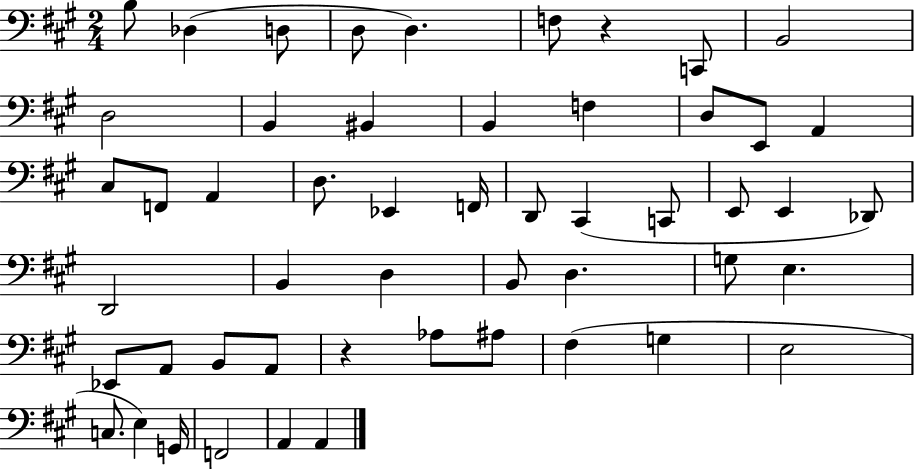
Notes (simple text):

B3/e Db3/q D3/e D3/e D3/q. F3/e R/q C2/e B2/h D3/h B2/q B#2/q B2/q F3/q D3/e E2/e A2/q C#3/e F2/e A2/q D3/e. Eb2/q F2/s D2/e C#2/q C2/e E2/e E2/q Db2/e D2/h B2/q D3/q B2/e D3/q. G3/e E3/q. Eb2/e A2/e B2/e A2/e R/q Ab3/e A#3/e F#3/q G3/q E3/h C3/e. E3/q G2/s F2/h A2/q A2/q